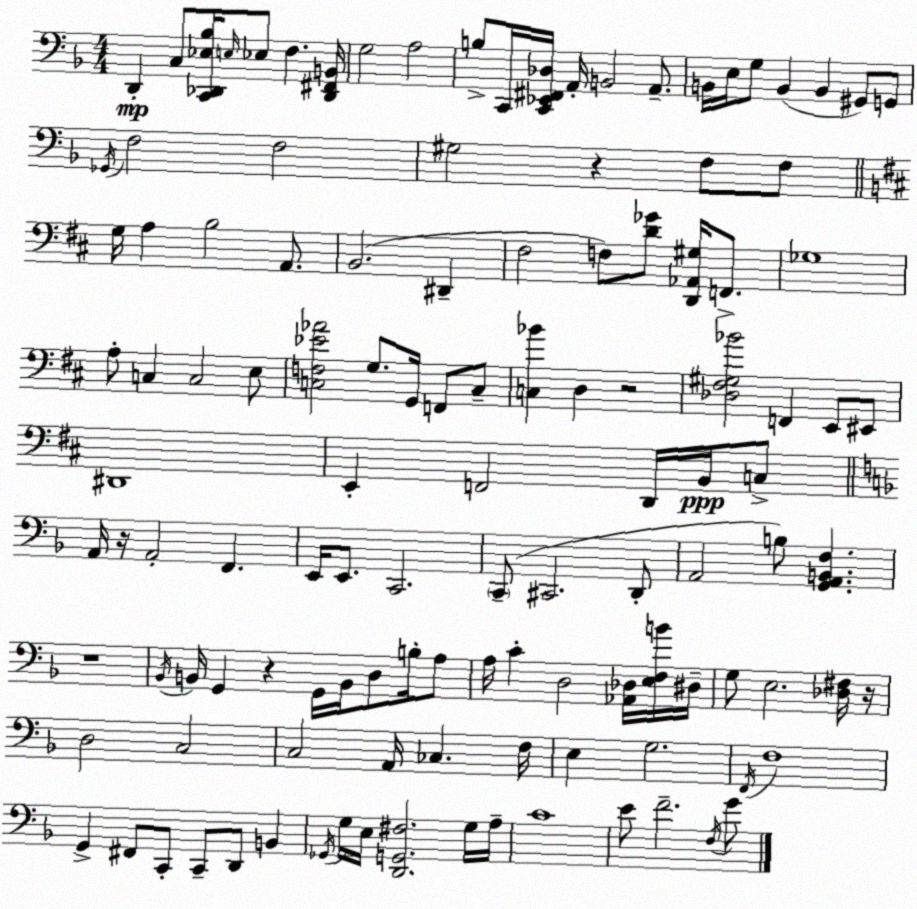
X:1
T:
M:4/4
L:1/8
K:Dm clef=bass
!mp!.D,,2 C, [C,,_D,,_E,B,]/2 {=E,/2} _E, F,3 [_D,,^F,,=B,,]/2 | G,4 A,4 | !accent!=B, C,,/2 [C,,_E,,^F,,_D,]/2 .A,,/2 =B,,4 !tenuto!A,,3/2 | =B,,/2 E,/2 G, (=B,,2 =B,,2 ^G,,) =G,, |
{/_G,,/2} F,4 F,4 | ^G,4 z2 F, F, ||
K:D clef=bass
G,/2 A,2 B,4 A,,3/2 | (B,,6 !tenuto!^D,,2 | F,4 =F,) [D_G] [D,,_A,,^G,]/2 !accent!=F,,3/2 | _G,8 |
.A, =C,2 =C,4 E, | [=C,=F,_E_A]4 G,3/2 G,,/2 =F,, !tenuto!=C, | [=C,_B]2 D,2 z4 | [_D,F,^G,_B]4 =F,,2 E,, ^E,, |
^D,,8 | .E,,2 =F,,4 D,,/2 !ppp!B,,/2 !accent!=C, ||
K:F clef=bass
A,,/2 z/2 .A,,4 F,,3 | E,,/2 E,,3/2 C,,6 | (!tenuto!C,, ^C,,6 .D,, | A,,4 =B,) [G,,A,,=B,,F,]3 |
z8 | {/B,,/2} =B,,/2 G,,2 z2 G,,/2 =B,,/2 D, .=B,/2 A, | A,/2 .C2 D,4 [_A,,_D,]/2 [E,F,=B]/2 !tenuto!^D,/2 | G, E,6 [_D,^F,]/2 z/2 |
D,4 C,4 | C,4 A,,/2 _C,3 F,/2 | E,2 G,6 | {/F,,/2} F,8 |
!accent!G,,2 ^F,, .C,, !tenuto!C,, D,, =B,,2 | {/_G,,/2} =G,/2 E,/2 [D,,=G,,^F,]6 =G,/2 !tenuto!A,/2 | C8 | E !tenuto!F6 {/F,/2} G |]